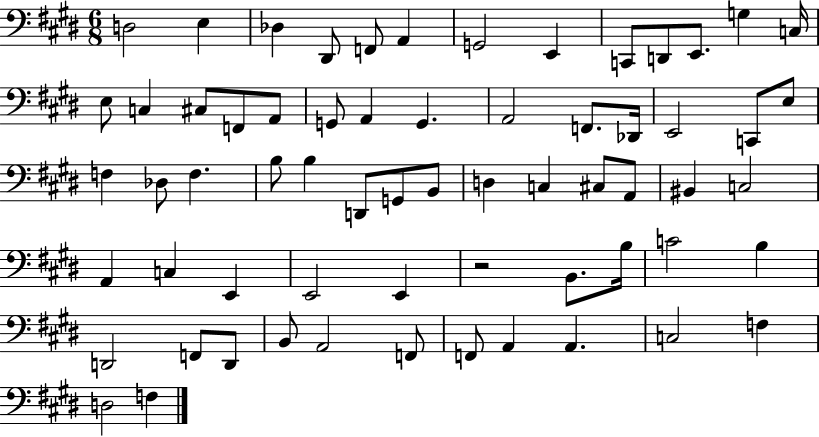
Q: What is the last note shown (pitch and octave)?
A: F3